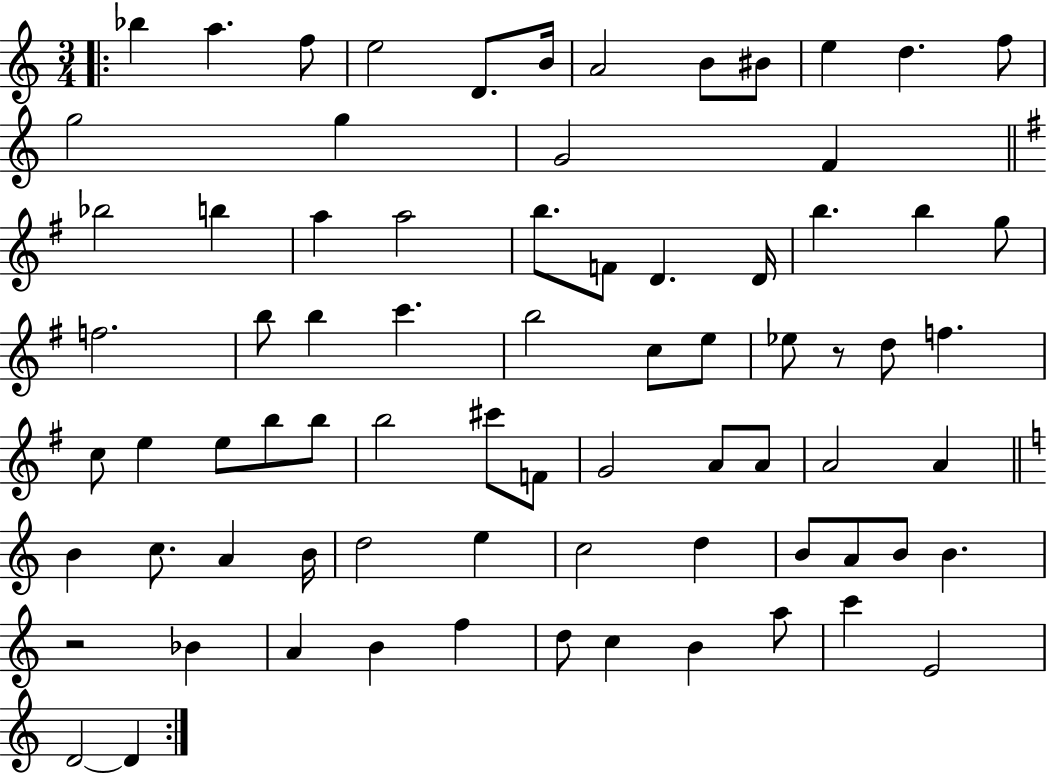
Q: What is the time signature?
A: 3/4